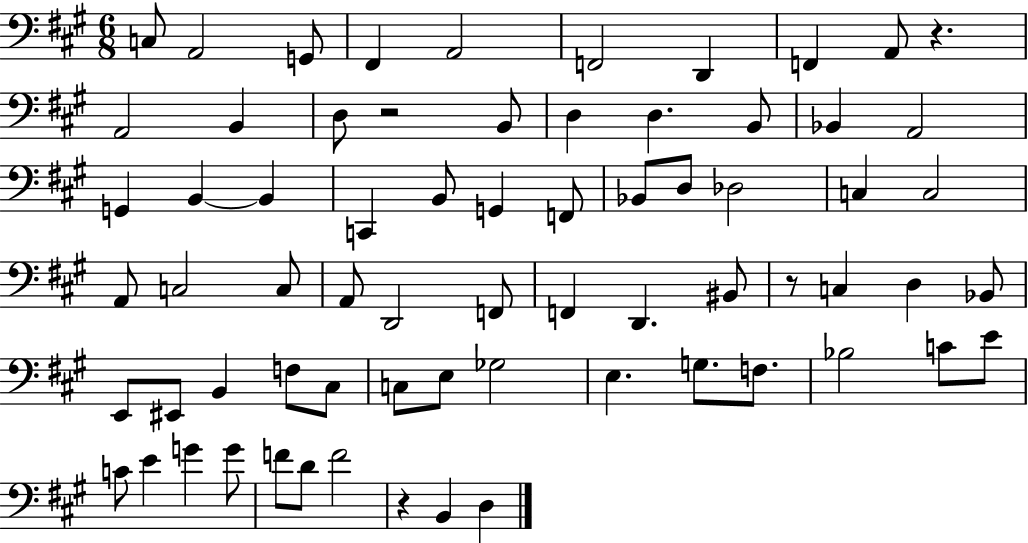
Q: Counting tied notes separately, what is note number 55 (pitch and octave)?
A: C4